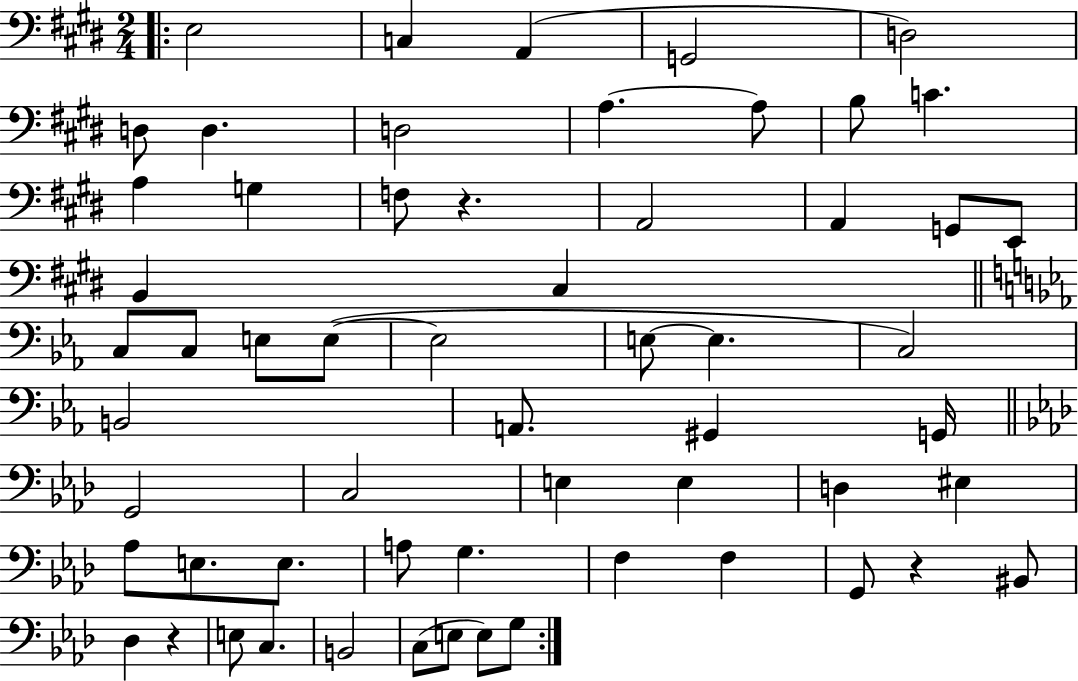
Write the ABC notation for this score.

X:1
T:
M:2/4
L:1/8
K:E clef=bass
|: E,4 | =C,2 (A,,2 | =G,,4 | =D,4) |
=D, =D,3 | =D,4 | A,3- A, | B, =C3 |
A,2 =G,2 | =F, z3 | A,,4 | A,,2 =G,, E,, |
B,,2 C,2 ||
K:Eb clef=bass
C, C, =E, (=E,- | =E,4 | =E,- =E,3 | C,4) |
=B,,4 | =A,,3/2 ^G,,2 =G,,/2 ||
K:Fm clef=bass
G,,4 | C,4 | =E,2 =E,2 | =D,2 ^E,2 |
A, =E,3/2 =E,3/2 | =A, G,3 | F,2 F,2 | G,, z2 ^B,, |
D,2 z2 | =E, C,3 | =B,,4 | (C, =E, =E,) G, :|